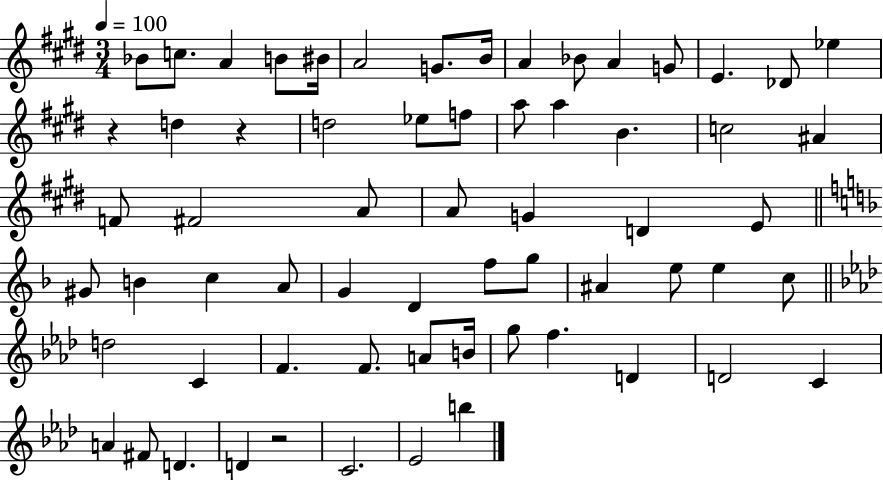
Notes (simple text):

Bb4/e C5/e. A4/q B4/e B#4/s A4/h G4/e. B4/s A4/q Bb4/e A4/q G4/e E4/q. Db4/e Eb5/q R/q D5/q R/q D5/h Eb5/e F5/e A5/e A5/q B4/q. C5/h A#4/q F4/e F#4/h A4/e A4/e G4/q D4/q E4/e G#4/e B4/q C5/q A4/e G4/q D4/q F5/e G5/e A#4/q E5/e E5/q C5/e D5/h C4/q F4/q. F4/e. A4/e B4/s G5/e F5/q. D4/q D4/h C4/q A4/q F#4/e D4/q. D4/q R/h C4/h. Eb4/h B5/q